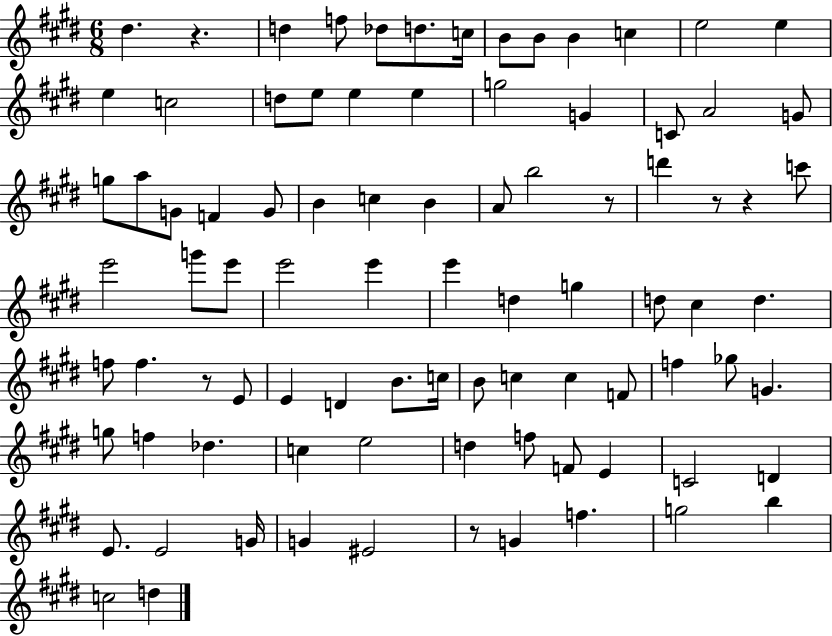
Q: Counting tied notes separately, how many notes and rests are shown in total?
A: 88